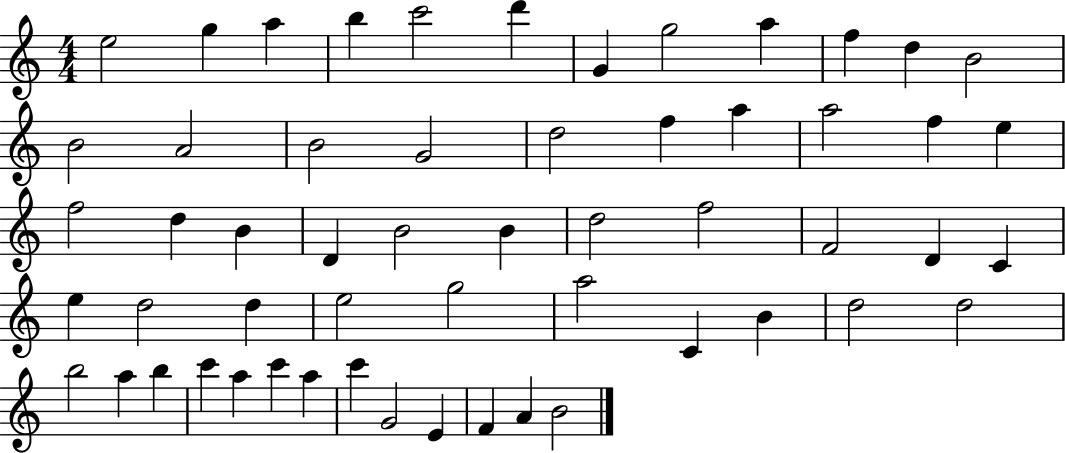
{
  \clef treble
  \numericTimeSignature
  \time 4/4
  \key c \major
  e''2 g''4 a''4 | b''4 c'''2 d'''4 | g'4 g''2 a''4 | f''4 d''4 b'2 | \break b'2 a'2 | b'2 g'2 | d''2 f''4 a''4 | a''2 f''4 e''4 | \break f''2 d''4 b'4 | d'4 b'2 b'4 | d''2 f''2 | f'2 d'4 c'4 | \break e''4 d''2 d''4 | e''2 g''2 | a''2 c'4 b'4 | d''2 d''2 | \break b''2 a''4 b''4 | c'''4 a''4 c'''4 a''4 | c'''4 g'2 e'4 | f'4 a'4 b'2 | \break \bar "|."
}